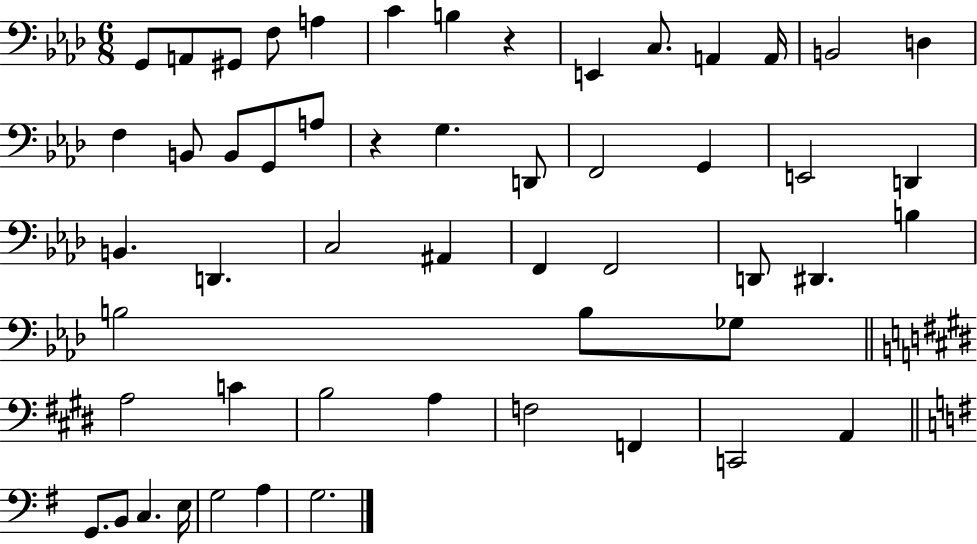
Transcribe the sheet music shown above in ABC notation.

X:1
T:
M:6/8
L:1/8
K:Ab clef=bass
G,, =A,, ^G,, F, =A,2 | C2 =B,2 z2 | =E,,2 C,3/2 =A,,2 =A,,/2 | =B,,4 =D,2 |
F,2 =B,, =B,, G,, =A, | z2 G,3 =D,, | F,,4 G,,2 | =E,,4 =D,,2 |
=B,,3 =D,,3 | C,4 ^A,,2 | F,,2 F,,4 | =D,, ^D,,3 =B,2 |
=B,4 =B, _G, ||
K:E clef=bass
A,4 =C2 | B,4 A,2 | =F,4 =F,,2 | =C,,4 A,,2 ||
K:Em clef=bass
G,,3/2 B,, C,3 E,/2 | G,4 A,2 | G,6 |]